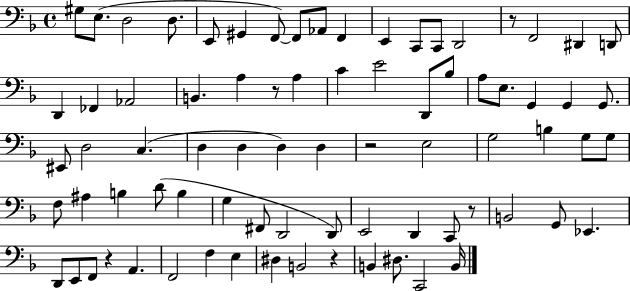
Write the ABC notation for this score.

X:1
T:
M:C
L:1/8
K:F clef=bass
^G, (E,3/2 D,4 D,3/2 | E,, ^G,,2 F,,-) F,, _A,, F,,2 | E,,2 C,, C,, D,,4 | z F,,4 ^D,,2 =D,, |
D,,2 _F,,2 _A,,4 | =B,,3 A,2 z A,2 | C2 E4 D,, B, | A, E,3/2 G,,2 G,,2 G,,3/2 |
^E,, D,4 (C,3 | D,2 D,2 D,2) D,2 | z4 E,4 | G,4 =B,2 G, G, |
F, ^A,2 =B,2 (D =B,2 | G,2 ^F,, D,,4 D,,) | E,,4 D,,2 C,, z | =B,,4 G,, _E,,3 |
D,, E,, F,, z2 A,,3 | F,,4 F,2 E,2 | ^D,2 =B,,4 z2 | =B,,2 ^D,3/2 C,,4 =B,,/2 |]